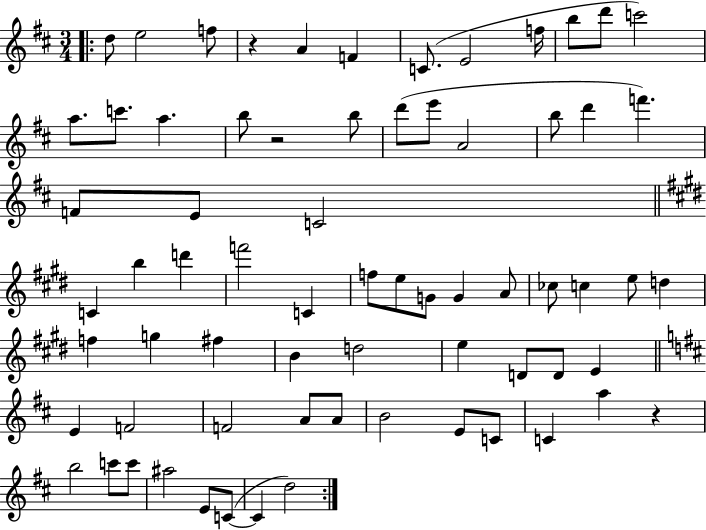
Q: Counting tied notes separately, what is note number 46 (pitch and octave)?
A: D4